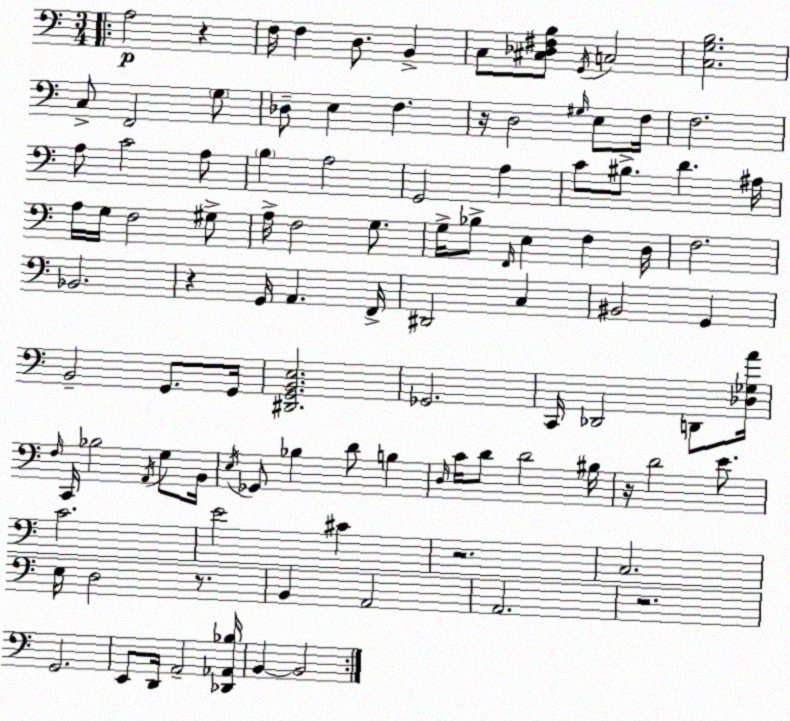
X:1
T:
M:3/4
L:1/8
K:Am clef=bass
|: !p!A,4 z2 | F,/2 F,2 D,3/2 !accent!B,,2 | C, [^C,_D,^F,B,] {/G,,/2} =C,4 | [C,G,B,]6 |
!accent!C, F,,4 G, | !tenuto!_D, E,2 F,3 | z/2 D,4 {^G,/2} E, F,/2 | F,6 |
A, C4 A, | B,2 A,4 | G,,4 A,2 | C !accent!^B,3/2 D3 ^A,/2 |
A,/2 G,/2 F,4 !accent!^G, | !accent!A,/2 F,4 G,3/2 | !accent!G,/2 !accent!_B, {F,,/2} E,2 F,2 D,/2 | F,6 |
_B,,6 | z2 G,,/2 A,,3 !accent!F,,/2 | ^D,,4 C,2 | ^B,,4 G,,2 |
!tenuto!B,,4 G,,3/2 G,,/2 | [^D,,G,,B,,E,]6 | _G,,6 | C,,/2 _D,,4 =D,, [_D,_G,A]/2 |
{F,/2} C,,/2 _B,4 {/A,,/2} G, =B,,/2 | {/E,/2} _G,, _B,2 D =B,2 | {D,/2} C/2 D D4 ^B,/2 | z/2 D4 E3/2 |
C6 | E4 ^C2 | z6 | C,6 |
E,/2 D,4 z3/2 | B,,2 A,,4 | A,,6 | z6 |
G,,6 | E,, D,,/2 !tenuto!A,,4 [_D,,_A,,_B,]/2 | B,,2- B,,4 :|